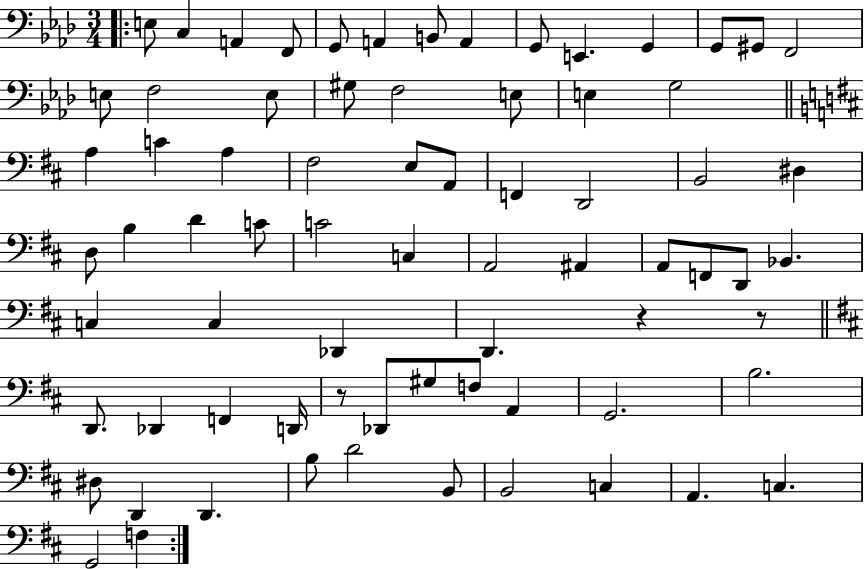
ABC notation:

X:1
T:
M:3/4
L:1/8
K:Ab clef=bass
|: =E, C,2 =A,,2 F,, | G,, =A,,2 =B,, =A,,2 | G,, =E,,3 G,,2 | G,, ^G,, F,,4 |
=E, F,4 =E, | ^G, F,4 =E, | =E,2 G,4 ||
K:Bm clef=bass
A,2 =C2 A,2 | F,4 E, A,, | =F,,2 D,,4 | B,,4 ^D,2 |
D, B,2 D2 =C | =C4 =C,2 | A,,4 ^A,,2 | A,, =F,, D,, _B,,3 |
=C,2 =C,2 _D,,2 | D,,3 z2 z ||
K:Bm clef=bass
D,,3/2 _D,,2 =F,,2 =D,,/2 | z _D,, ^G, =F, A,,2 | G,,6 | B,6 |
^D, =D,,2 =D,,3 | B, D4 B,, | B,,4 =C,2 | A,,3 =C,3 |
G,,4 =F,2 :|